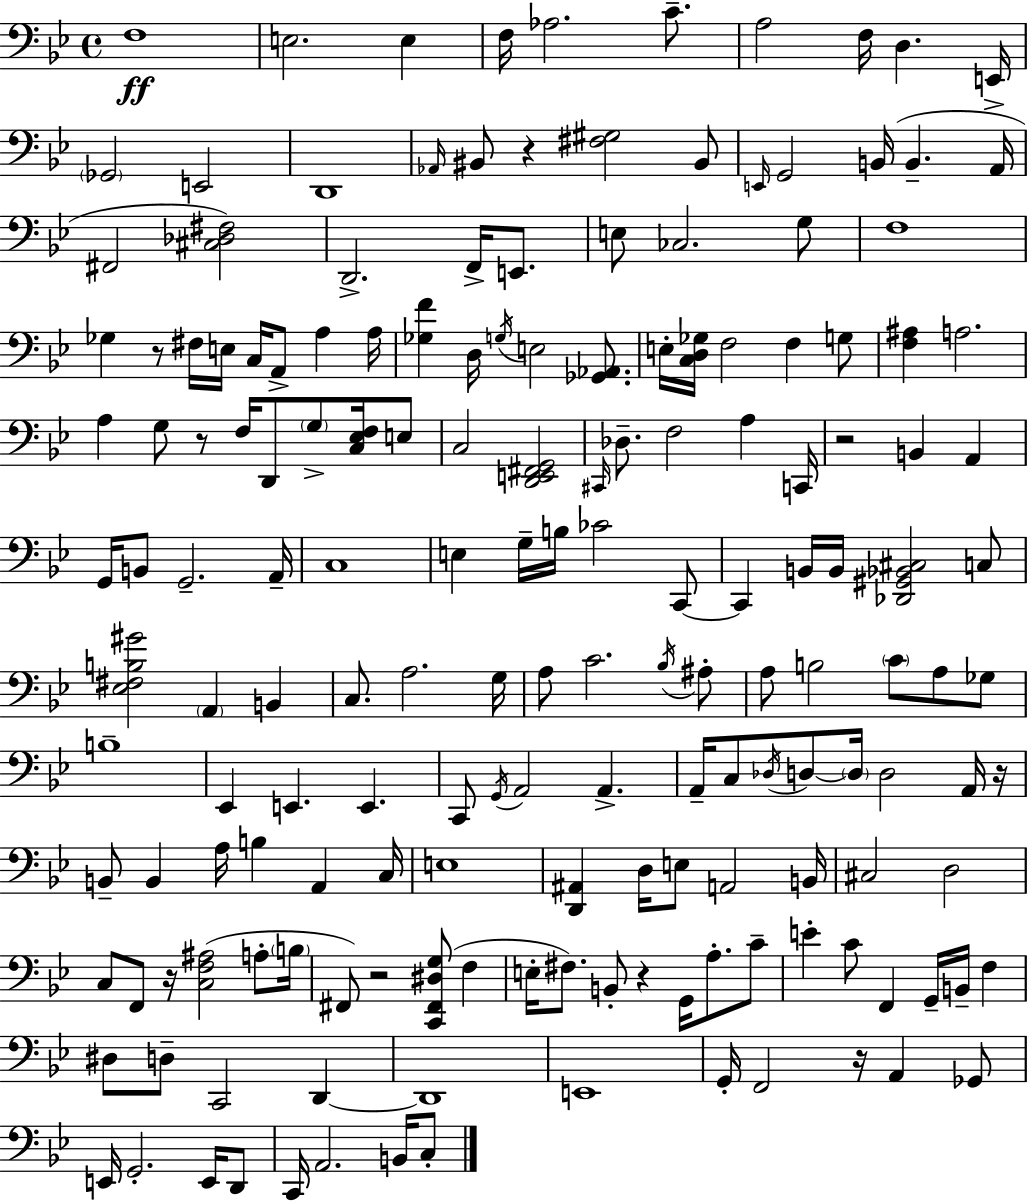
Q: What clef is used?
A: bass